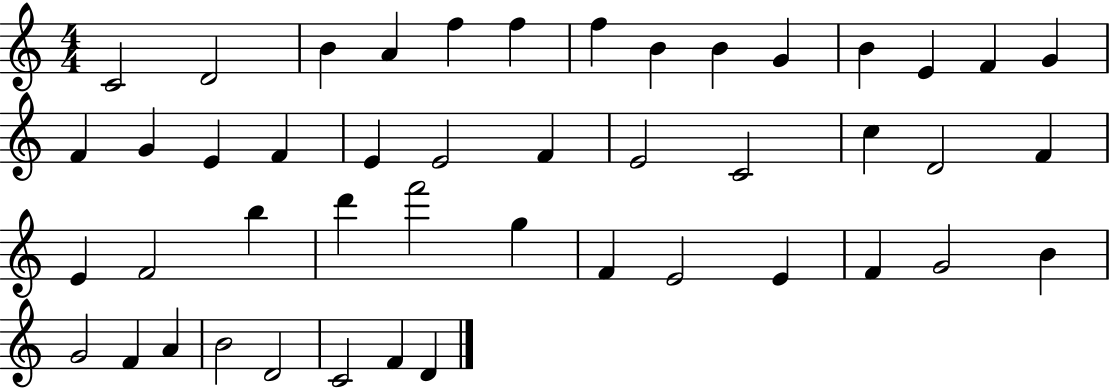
{
  \clef treble
  \numericTimeSignature
  \time 4/4
  \key c \major
  c'2 d'2 | b'4 a'4 f''4 f''4 | f''4 b'4 b'4 g'4 | b'4 e'4 f'4 g'4 | \break f'4 g'4 e'4 f'4 | e'4 e'2 f'4 | e'2 c'2 | c''4 d'2 f'4 | \break e'4 f'2 b''4 | d'''4 f'''2 g''4 | f'4 e'2 e'4 | f'4 g'2 b'4 | \break g'2 f'4 a'4 | b'2 d'2 | c'2 f'4 d'4 | \bar "|."
}